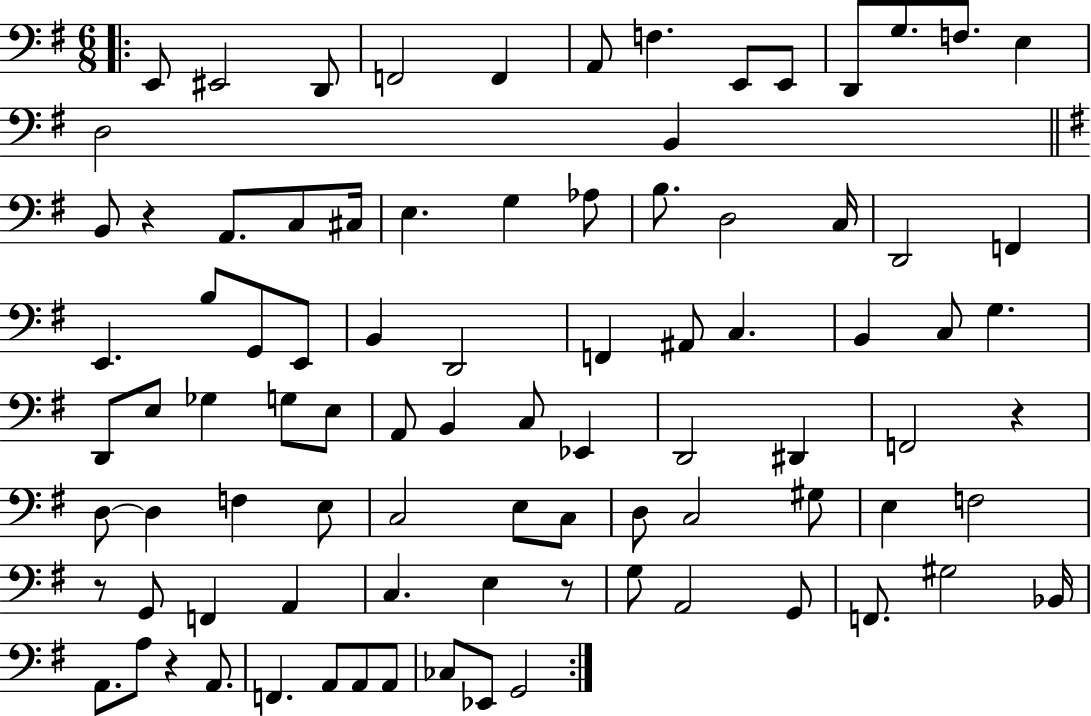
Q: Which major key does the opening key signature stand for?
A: G major